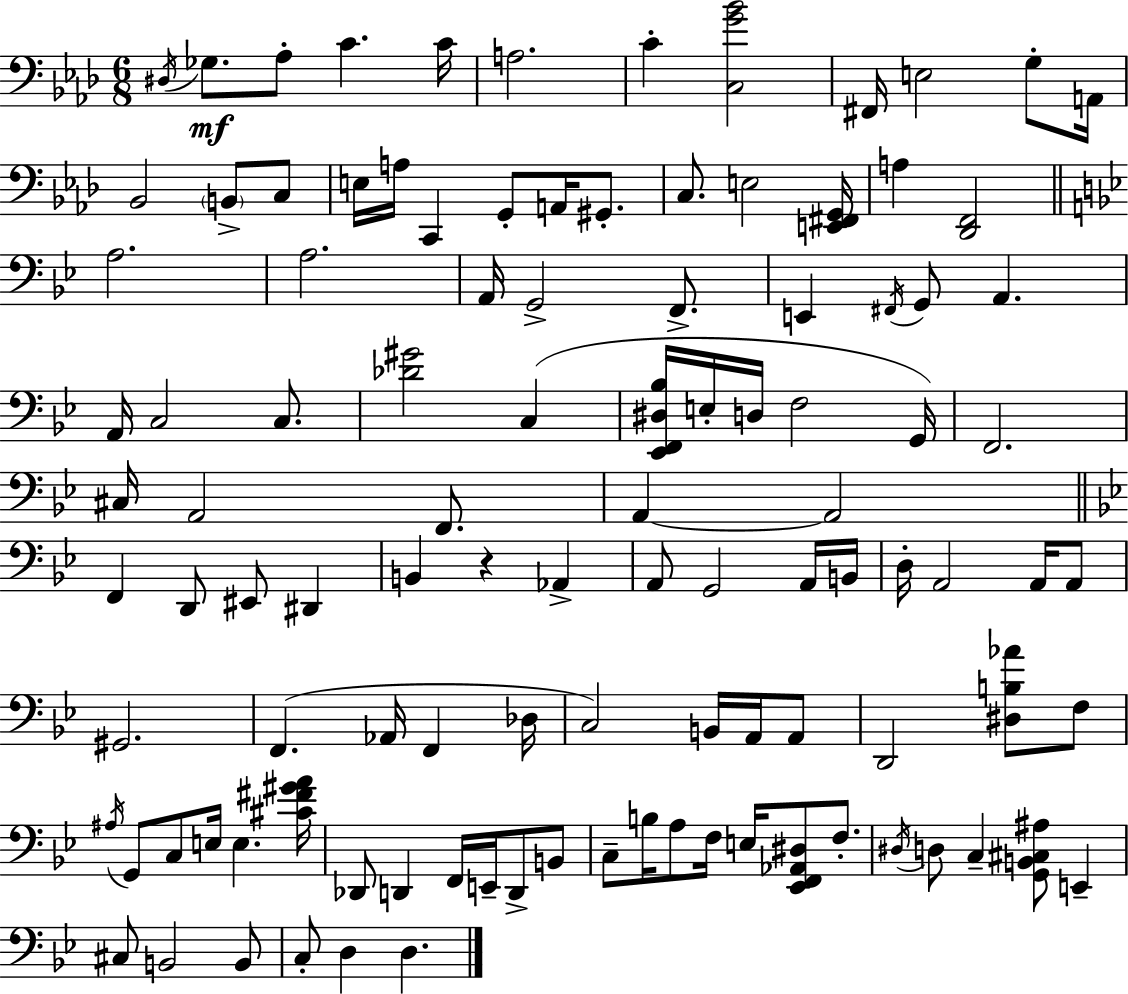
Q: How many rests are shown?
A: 1